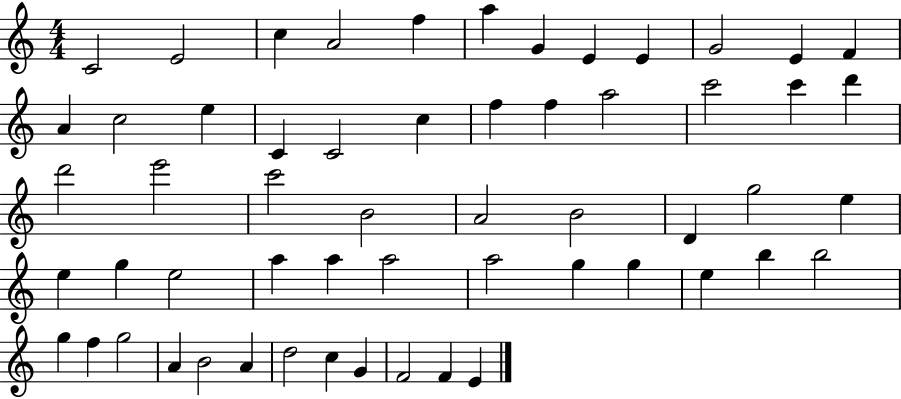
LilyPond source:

{
  \clef treble
  \numericTimeSignature
  \time 4/4
  \key c \major
  c'2 e'2 | c''4 a'2 f''4 | a''4 g'4 e'4 e'4 | g'2 e'4 f'4 | \break a'4 c''2 e''4 | c'4 c'2 c''4 | f''4 f''4 a''2 | c'''2 c'''4 d'''4 | \break d'''2 e'''2 | c'''2 b'2 | a'2 b'2 | d'4 g''2 e''4 | \break e''4 g''4 e''2 | a''4 a''4 a''2 | a''2 g''4 g''4 | e''4 b''4 b''2 | \break g''4 f''4 g''2 | a'4 b'2 a'4 | d''2 c''4 g'4 | f'2 f'4 e'4 | \break \bar "|."
}